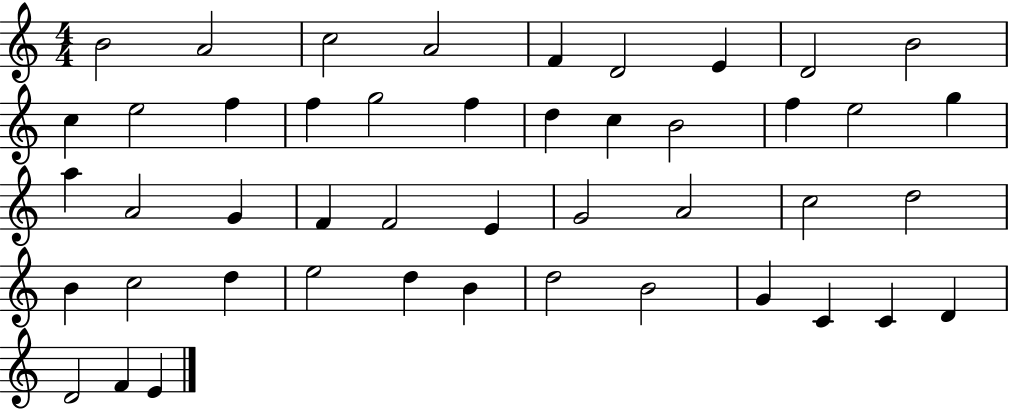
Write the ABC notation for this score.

X:1
T:
M:4/4
L:1/8
K:C
B4 A4 | c4 A4 | F2 D4 E2 | D4 B4 |
c2 e4 f2 | f2 g4 f2 | d2 c2 B4 | f2 e4 g2 |
a2 A4 G2 | F2 F4 E2 | G4 A4 | c4 d4 |
B2 c4 d2 | e4 d2 B2 | d4 B4 | G2 C2 C2 D2 |
D4 F2 E2 |]